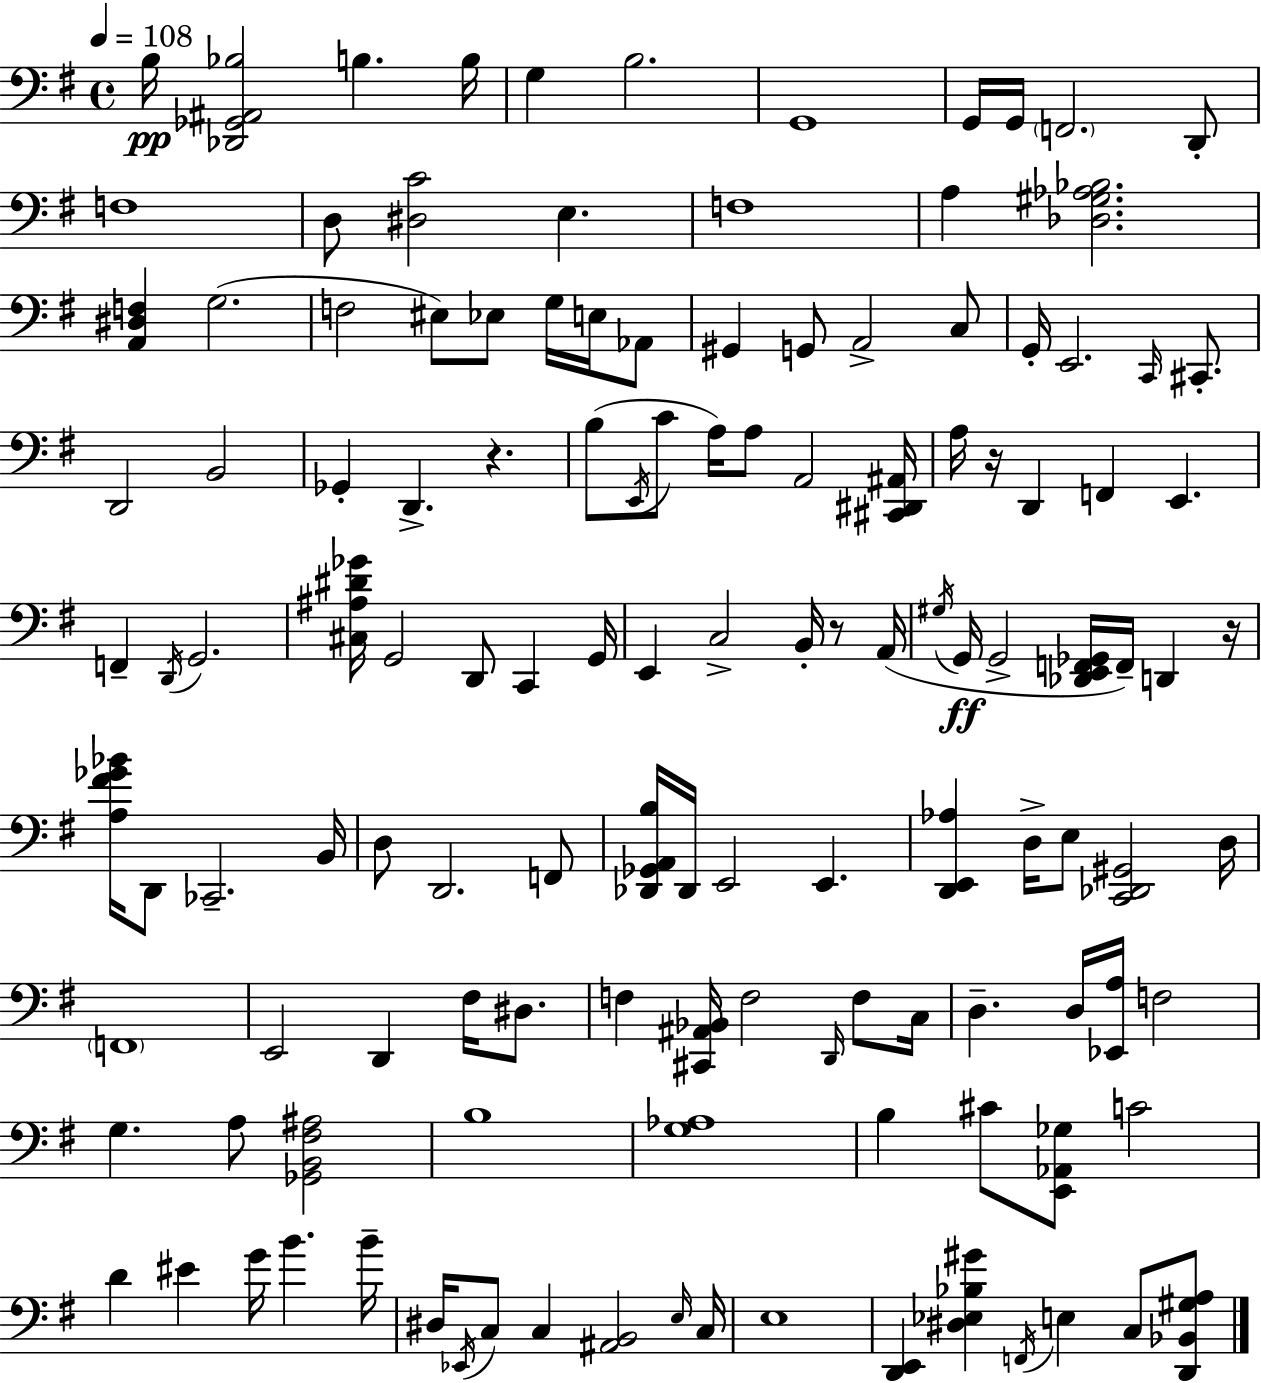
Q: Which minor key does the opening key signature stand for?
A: E minor